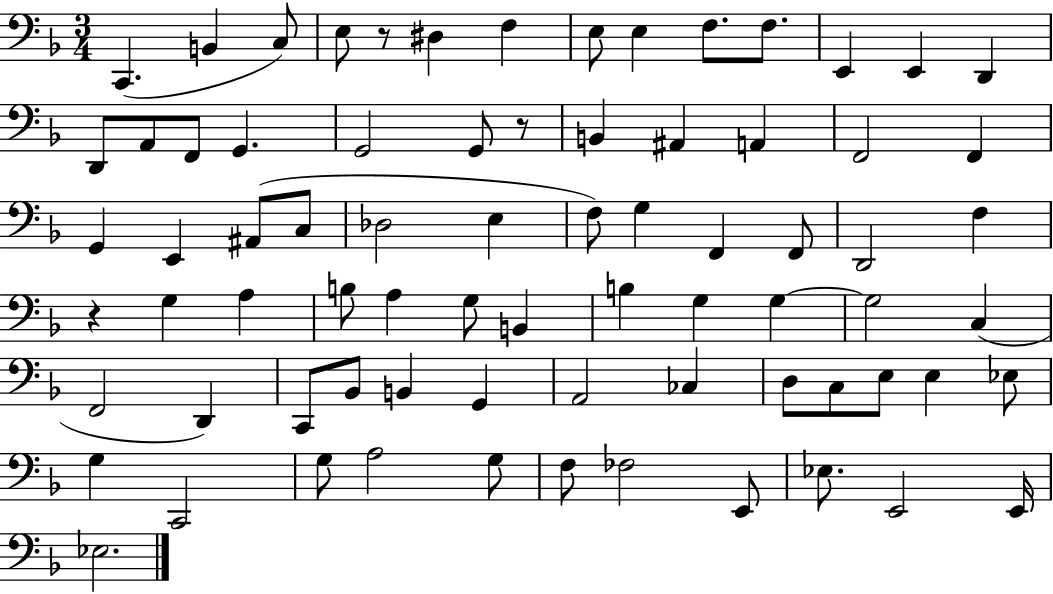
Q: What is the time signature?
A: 3/4